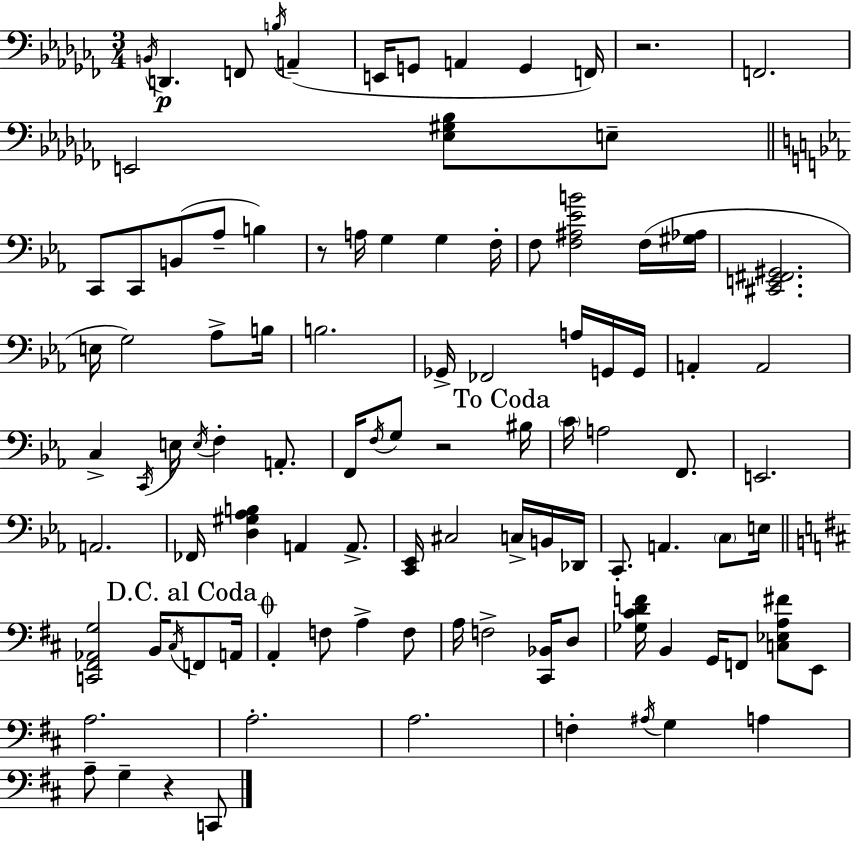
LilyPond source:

{
  \clef bass
  \numericTimeSignature
  \time 3/4
  \key aes \minor
  \acciaccatura { b,16 }\p d,4. f,8 \acciaccatura { b16 } a,4--( | e,16 g,8 a,4 g,4 f,16) | r2. | f,2. | \break e,2 <ees gis bes>8 e8-- | \bar "||" \break \key ees \major c,8 c,8 b,8( aes8-- b4) | r8 a16 g4 g4 f16-. | f8 <f ais ees' b'>2 f16( <gis aes>16 | <cis, e, fis, gis,>2. | \break e16 g2) aes8-> b16 | b2. | ges,16-> fes,2 a16 g,16 g,16 | a,4-. a,2 | \break c4-> \acciaccatura { c,16 } e16 \acciaccatura { e16 } f4-. a,8.-. | f,16 \acciaccatura { f16 } g8 r2 bis16 | \once \override Score.RehearsalMark.break-visibility = #begin-of-line-invisible \once \override Score.RehearsalMark.self-alignment-X = #RIGHT \mark "To Coda" \parenthesize c'16 a2 f,8. | e,2. | \break a,2. | fes,16 <d gis aes b>4 a,4 a,8.-> | <c, ees,>16 cis2 c16-> b,16 des,16 | c,8.-. a,4. \parenthesize c8 e16 | \break \bar "||" \break \key d \major <c, fis, aes, g>2 b,16 \acciaccatura { cis16 } f,8 a,16 | \once \override Score.RehearsalMark.break-visibility = #begin-of-line-invisible \once \override Score.RehearsalMark.self-alignment-X = #RIGHT \mark "D.C. al Coda" <>^\markup { \musicglyph "scripts.coda" } a,4-. f8 a4-> f8 | a16 f2-> <cis, bes,>16 d8 | <ges cis' d' f'>16 b,4 g,16 f,8 <c ees a fis'>8 e,8 | \break a2. | a2.-. | a2. | f4-. \acciaccatura { ais16 } g4 a4 | \break a8-- g4-- r4 c,8 | \bar "|."
}